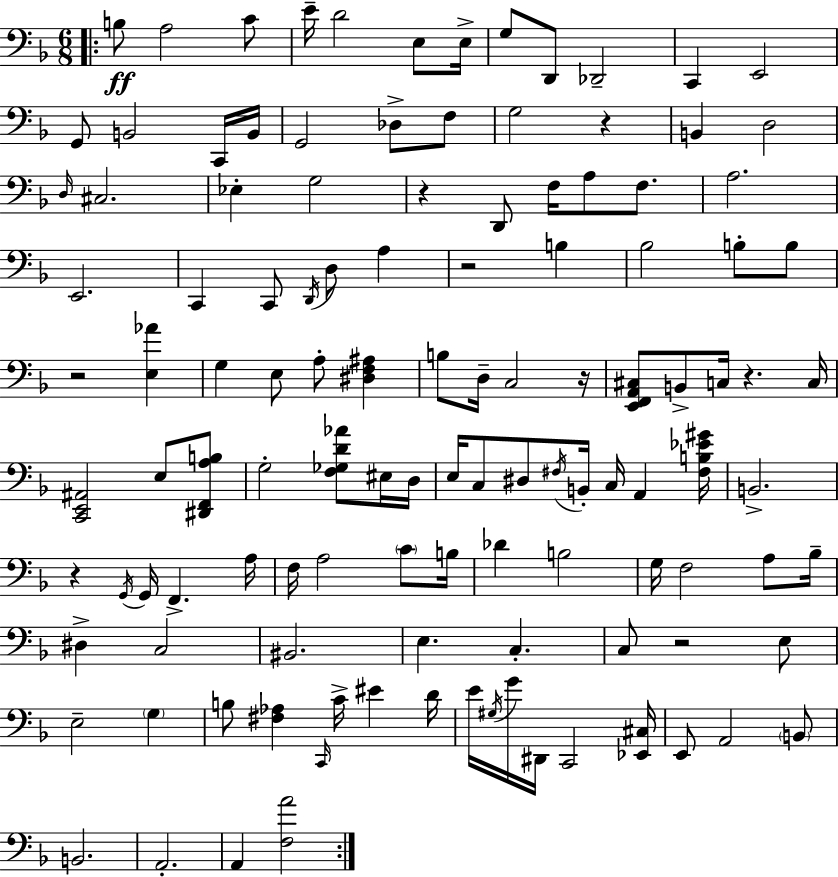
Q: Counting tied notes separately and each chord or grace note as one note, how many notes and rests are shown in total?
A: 119